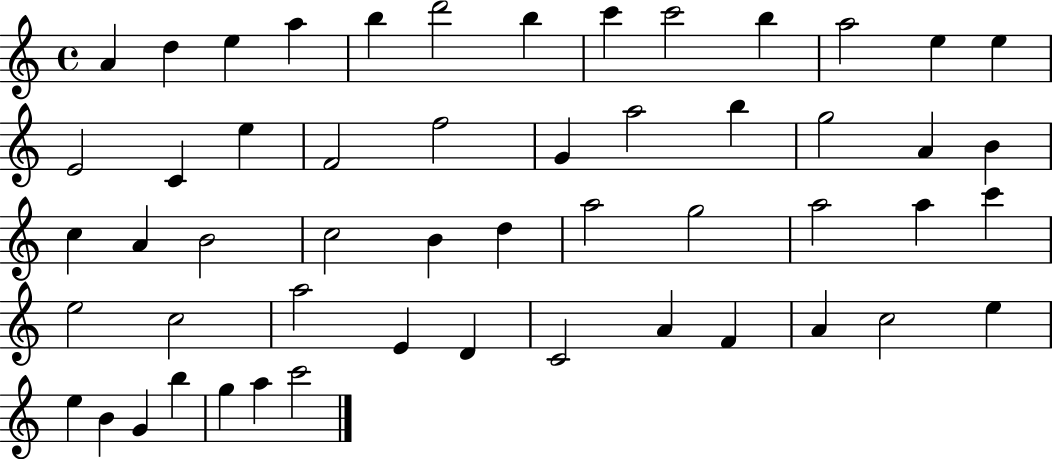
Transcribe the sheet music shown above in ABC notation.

X:1
T:
M:C
L:1/8
K:C
A2 d2 e2 a2 | b2 d'4 b2 | c'2 c'4 b2 | a4 e2 e2 |
E4 C2 e2 | F4 f4 | G2 a4 b2 | g4 A2 B2 |
c2 A2 B4 | c4 B2 d2 | a4 g4 | a4 a2 c'2 |
e4 c4 | a4 E2 D2 | C4 A2 F2 | A2 c4 e2 |
e2 B2 G2 b2 | g2 a2 c'4 |]